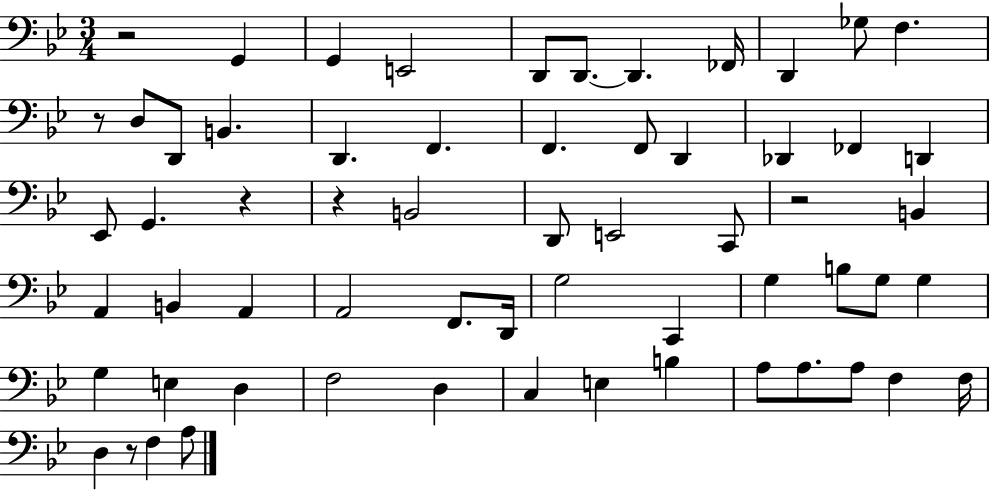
{
  \clef bass
  \numericTimeSignature
  \time 3/4
  \key bes \major
  r2 g,4 | g,4 e,2 | d,8 d,8.~ d,4. fes,16 | d,4 ges8 f4. | \break r8 d8 d,8 b,4. | d,4. f,4. | f,4. f,8 d,4 | des,4 fes,4 d,4 | \break ees,8 g,4. r4 | r4 b,2 | d,8 e,2 c,8 | r2 b,4 | \break a,4 b,4 a,4 | a,2 f,8. d,16 | g2 c,4 | g4 b8 g8 g4 | \break g4 e4 d4 | f2 d4 | c4 e4 b4 | a8 a8. a8 f4 f16 | \break d4 r8 f4 a8 | \bar "|."
}